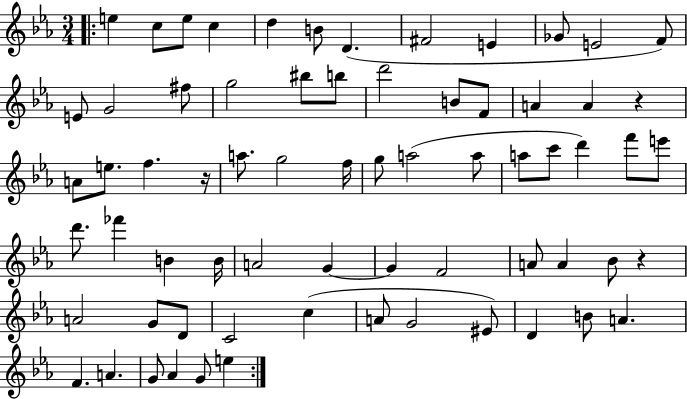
{
  \clef treble
  \numericTimeSignature
  \time 3/4
  \key ees \major
  \repeat volta 2 { \bar ".|:" e''4 c''8 e''8 c''4 | d''4 b'8 d'4.( | fis'2 e'4 | ges'8 e'2 f'8) | \break e'8 g'2 fis''8 | g''2 bis''8 b''8 | d'''2 b'8 f'8 | a'4 a'4 r4 | \break a'8 e''8. f''4. r16 | a''8. g''2 f''16 | g''8 a''2( a''8 | a''8 c'''8 d'''4) f'''8 e'''8 | \break d'''8. fes'''4 b'4 b'16 | a'2 g'4~ | g'4 f'2 | a'8 a'4 bes'8 r4 | \break a'2 g'8 d'8 | c'2 c''4( | a'8 g'2 eis'8) | d'4 b'8 a'4. | \break f'4. a'4. | g'8 aes'4 g'8 e''4 | }
}